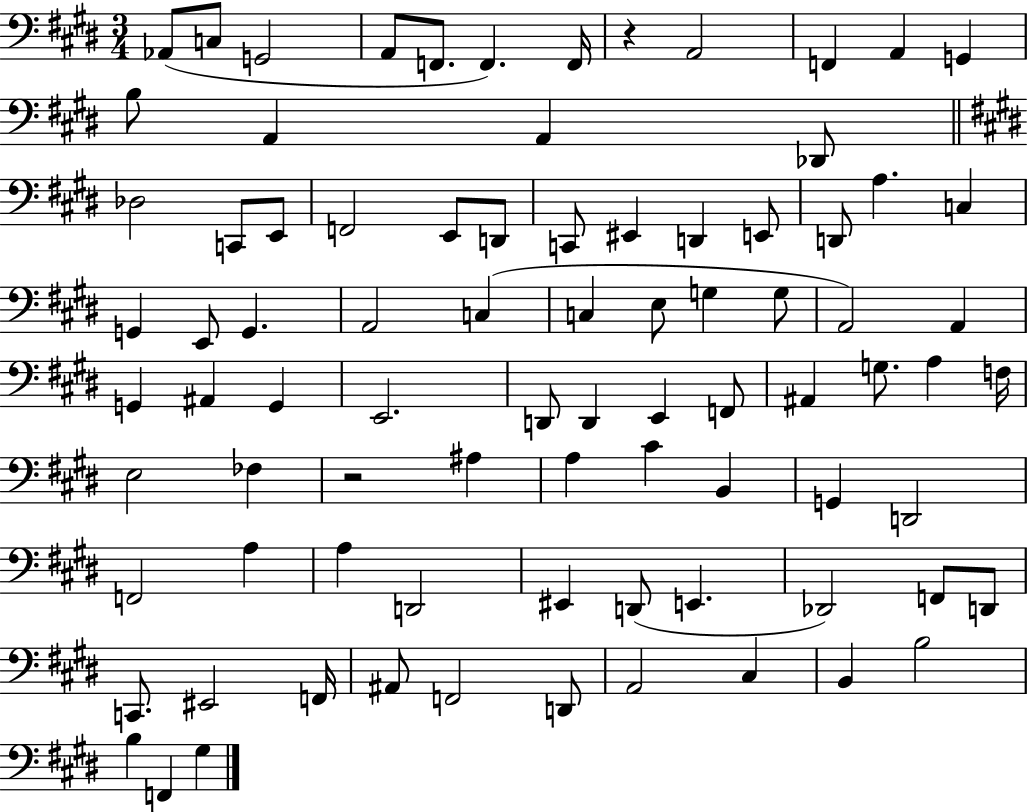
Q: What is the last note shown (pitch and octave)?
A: G#3